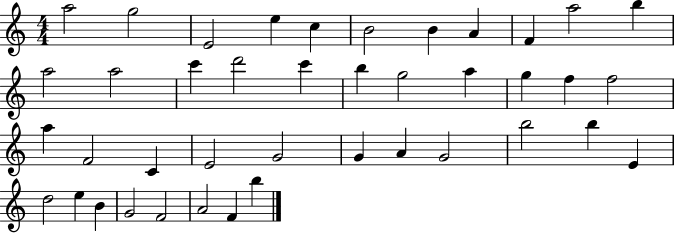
{
  \clef treble
  \numericTimeSignature
  \time 4/4
  \key c \major
  a''2 g''2 | e'2 e''4 c''4 | b'2 b'4 a'4 | f'4 a''2 b''4 | \break a''2 a''2 | c'''4 d'''2 c'''4 | b''4 g''2 a''4 | g''4 f''4 f''2 | \break a''4 f'2 c'4 | e'2 g'2 | g'4 a'4 g'2 | b''2 b''4 e'4 | \break d''2 e''4 b'4 | g'2 f'2 | a'2 f'4 b''4 | \bar "|."
}